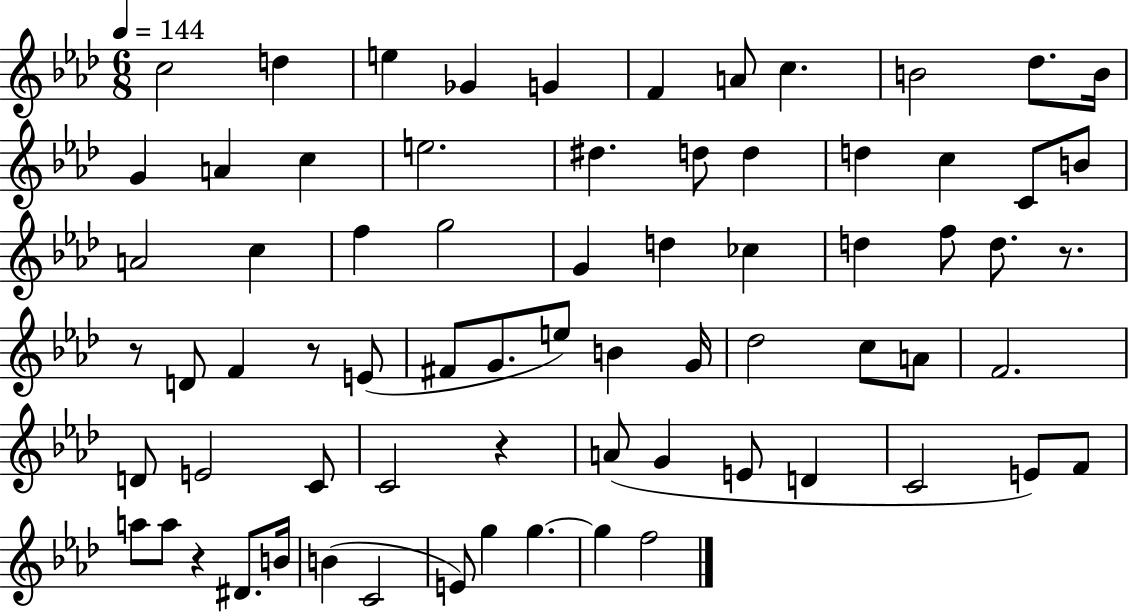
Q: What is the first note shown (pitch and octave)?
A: C5